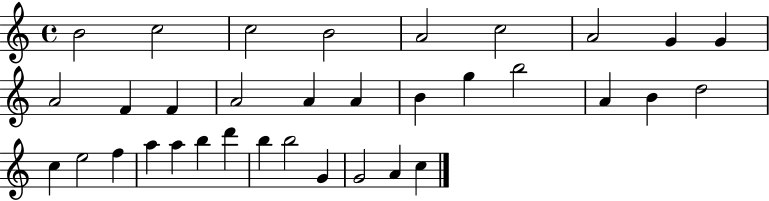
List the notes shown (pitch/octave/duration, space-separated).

B4/h C5/h C5/h B4/h A4/h C5/h A4/h G4/q G4/q A4/h F4/q F4/q A4/h A4/q A4/q B4/q G5/q B5/h A4/q B4/q D5/h C5/q E5/h F5/q A5/q A5/q B5/q D6/q B5/q B5/h G4/q G4/h A4/q C5/q